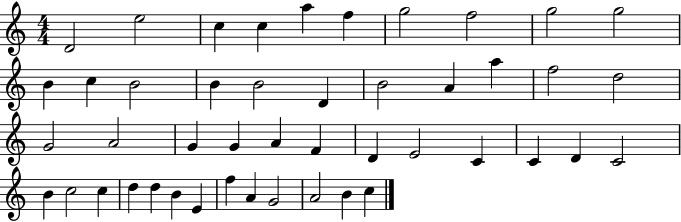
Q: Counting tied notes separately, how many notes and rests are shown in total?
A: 46